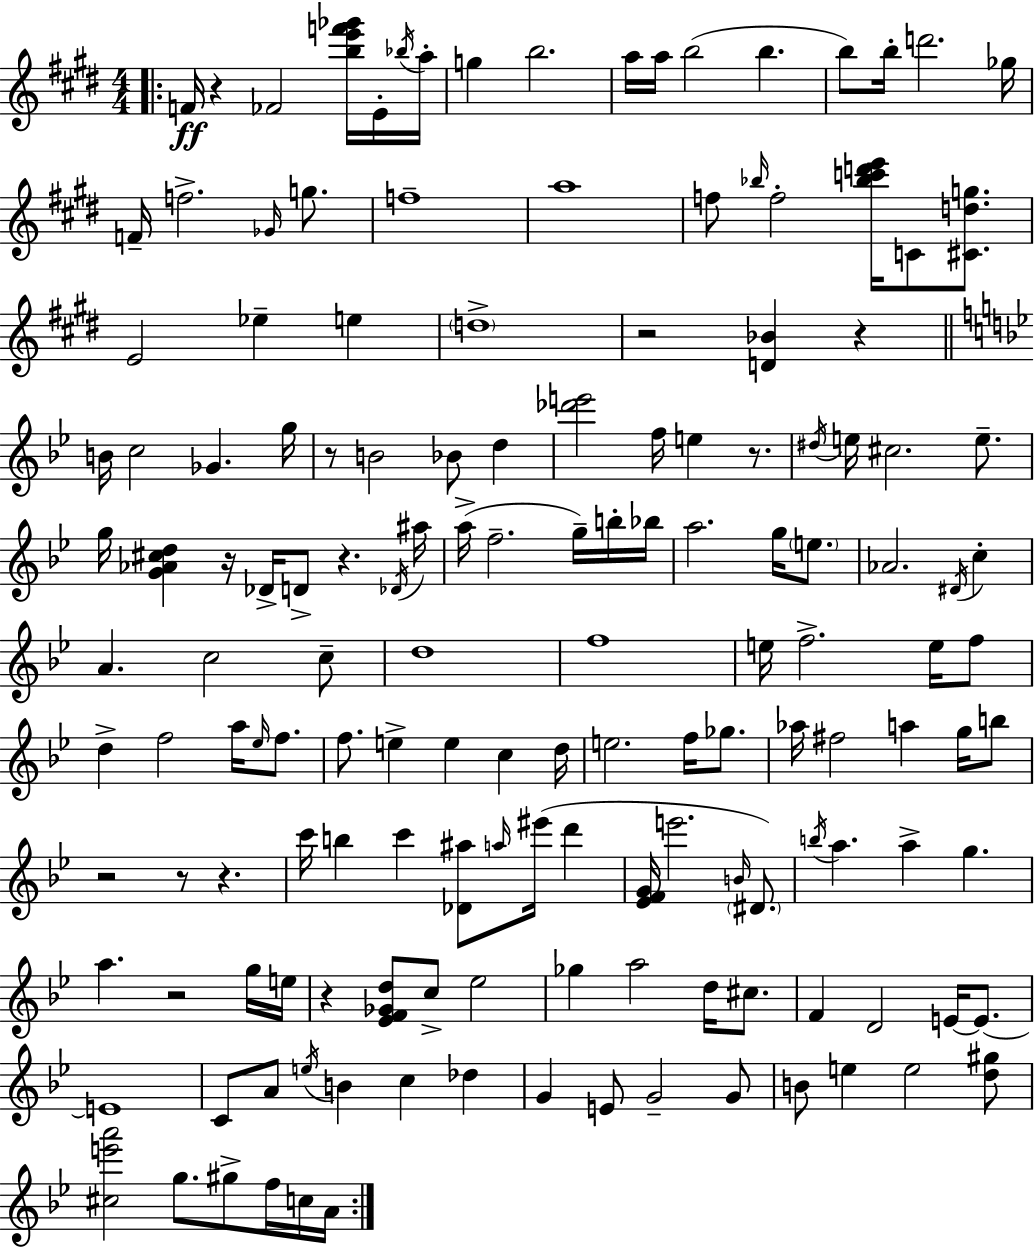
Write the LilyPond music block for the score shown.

{
  \clef treble
  \numericTimeSignature
  \time 4/4
  \key e \major
  \repeat volta 2 { \bar ".|:" f'16\ff r4 fes'2 <b'' e''' f''' ges'''>16 e'16-. \acciaccatura { bes''16 } a''16-. | g''4 b''2. | a''16 a''16 b''2( b''4. | b''8) b''16-. d'''2. ges''16 | \break f'16-- f''2.-> \grace { ges'16 } g''8. | f''1-- | a''1 | f''8 \grace { bes''16 } f''2-. <bes'' c''' d''' e'''>16 c'8 <cis' d'' g''>8. | \break e'2 ees''4-- e''4 | \parenthesize d''1-> | r2 <d' bes'>4 r4 | \bar "||" \break \key bes \major b'16 c''2 ges'4. g''16 | r8 b'2 bes'8 d''4 | <des''' e'''>2 f''16 e''4 r8. | \acciaccatura { dis''16 } e''16 cis''2. e''8.-- | \break g''16 <g' aes' cis'' d''>4 r16 des'16-> d'8-> r4. \acciaccatura { des'16 } ais''16 | a''16->( f''2.-- g''16--) b''16-. bes''16 | a''2. g''16 \parenthesize e''8. | aes'2. \acciaccatura { dis'16 } c''4-. | \break a'4. c''2 c''8-- | d''1 | f''1 | e''16 f''2.-> e''16 f''8 | \break d''4-> f''2 a''16 \grace { ees''16 } f''8. | f''8. e''4-> e''4 c''4 d''16 | e''2. f''16 ges''8. | aes''16 fis''2 a''4 g''16 b''8 | \break r2 r8 r4. | c'''16 b''4 c'''4 <des' ais''>8 \grace { a''16 }( eis'''16 d'''4 | <ees' f' g'>16 e'''2. \grace { b'16 }) \parenthesize dis'8. | \acciaccatura { b''16 } a''4. a''4-> g''4. | \break a''4. r2 g''16 e''16 | r4 <ees' f' ges' d''>8 c''8-> ees''2 | ges''4 a''2 d''16 cis''8. | f'4 d'2 e'16~ e'8.~ | \break e'1 | c'8 a'8 \acciaccatura { e''16 } b'4 c''4 des''4 | g'4 e'8 g'2-- g'8 | b'8 e''4 e''2 <d'' gis''>8 | \break <cis'' e''' a'''>2 g''8. gis''8-> f''16 c''16 a'16 | }
}